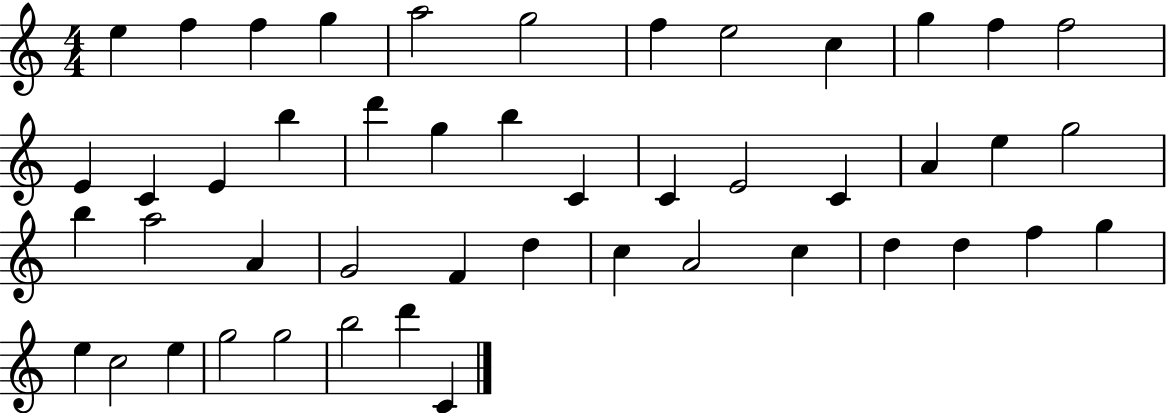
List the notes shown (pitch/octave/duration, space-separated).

E5/q F5/q F5/q G5/q A5/h G5/h F5/q E5/h C5/q G5/q F5/q F5/h E4/q C4/q E4/q B5/q D6/q G5/q B5/q C4/q C4/q E4/h C4/q A4/q E5/q G5/h B5/q A5/h A4/q G4/h F4/q D5/q C5/q A4/h C5/q D5/q D5/q F5/q G5/q E5/q C5/h E5/q G5/h G5/h B5/h D6/q C4/q